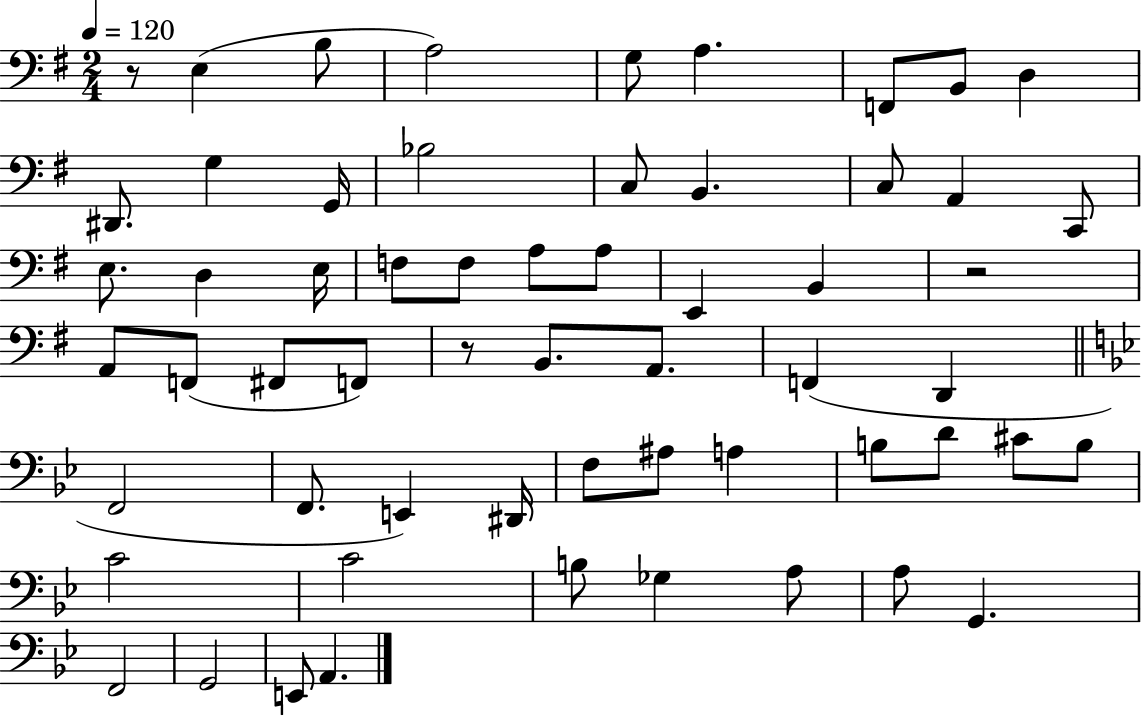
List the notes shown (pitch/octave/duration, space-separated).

R/e E3/q B3/e A3/h G3/e A3/q. F2/e B2/e D3/q D#2/e. G3/q G2/s Bb3/h C3/e B2/q. C3/e A2/q C2/e E3/e. D3/q E3/s F3/e F3/e A3/e A3/e E2/q B2/q R/h A2/e F2/e F#2/e F2/e R/e B2/e. A2/e. F2/q D2/q F2/h F2/e. E2/q D#2/s F3/e A#3/e A3/q B3/e D4/e C#4/e B3/e C4/h C4/h B3/e Gb3/q A3/e A3/e G2/q. F2/h G2/h E2/e A2/q.